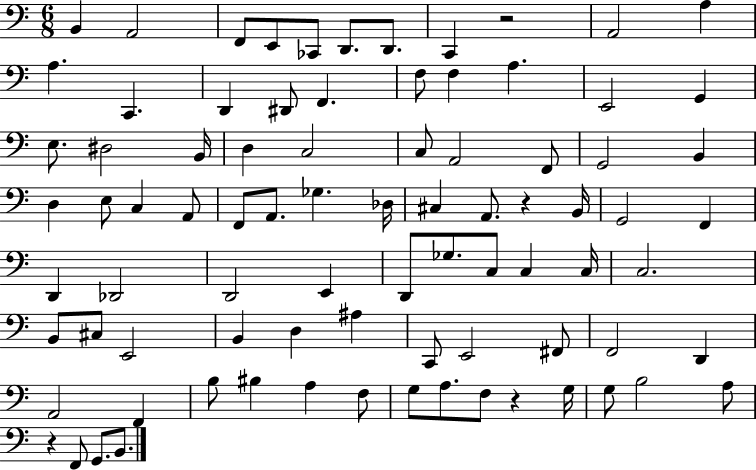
B2/q A2/h F2/e E2/e Cb2/e D2/e. D2/e. C2/q R/h A2/h A3/q A3/q. C2/q. D2/q D#2/e F2/q. F3/e F3/q A3/q. E2/h G2/q E3/e. D#3/h B2/s D3/q C3/h C3/e A2/h F2/e G2/h B2/q D3/q E3/e C3/q A2/e F2/e A2/e. Gb3/q. Db3/s C#3/q A2/e. R/q B2/s G2/h F2/q D2/q Db2/h D2/h E2/q D2/e Gb3/e. C3/e C3/q C3/s C3/h. B2/e C#3/e E2/h B2/q D3/q A#3/q C2/e E2/h F#2/e F2/h D2/q A2/h F2/q B3/e B#3/q A3/q F3/e G3/e A3/e. F3/e R/q G3/s G3/e B3/h A3/e R/q F2/e G2/e. B2/e.